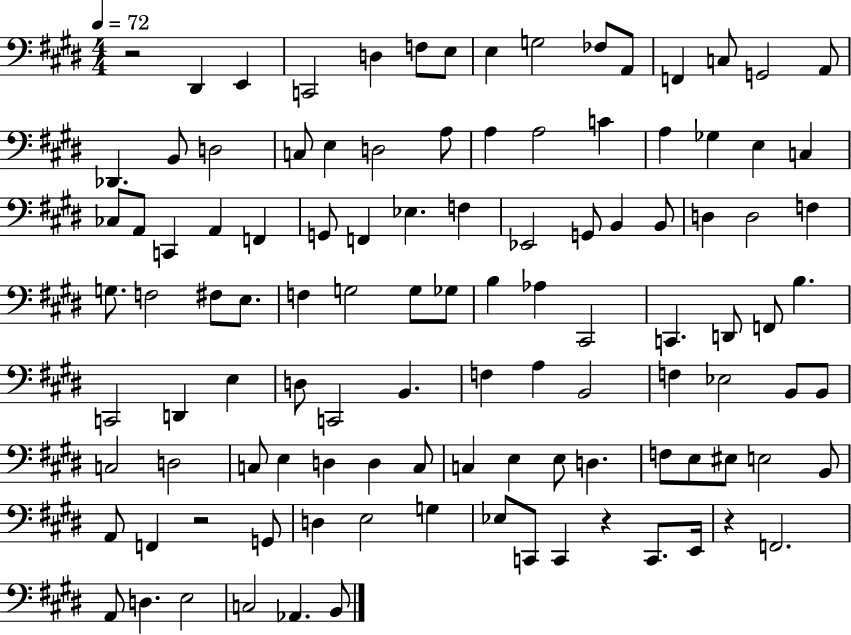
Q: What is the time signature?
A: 4/4